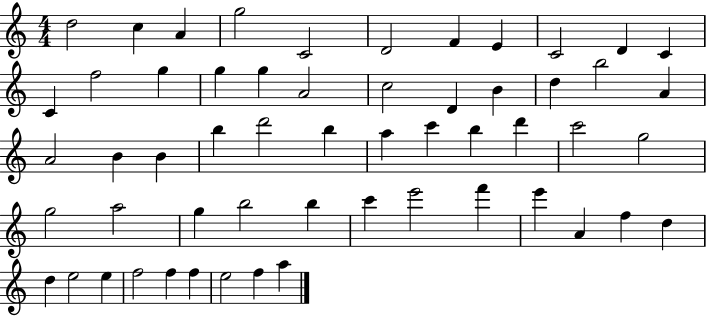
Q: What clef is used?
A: treble